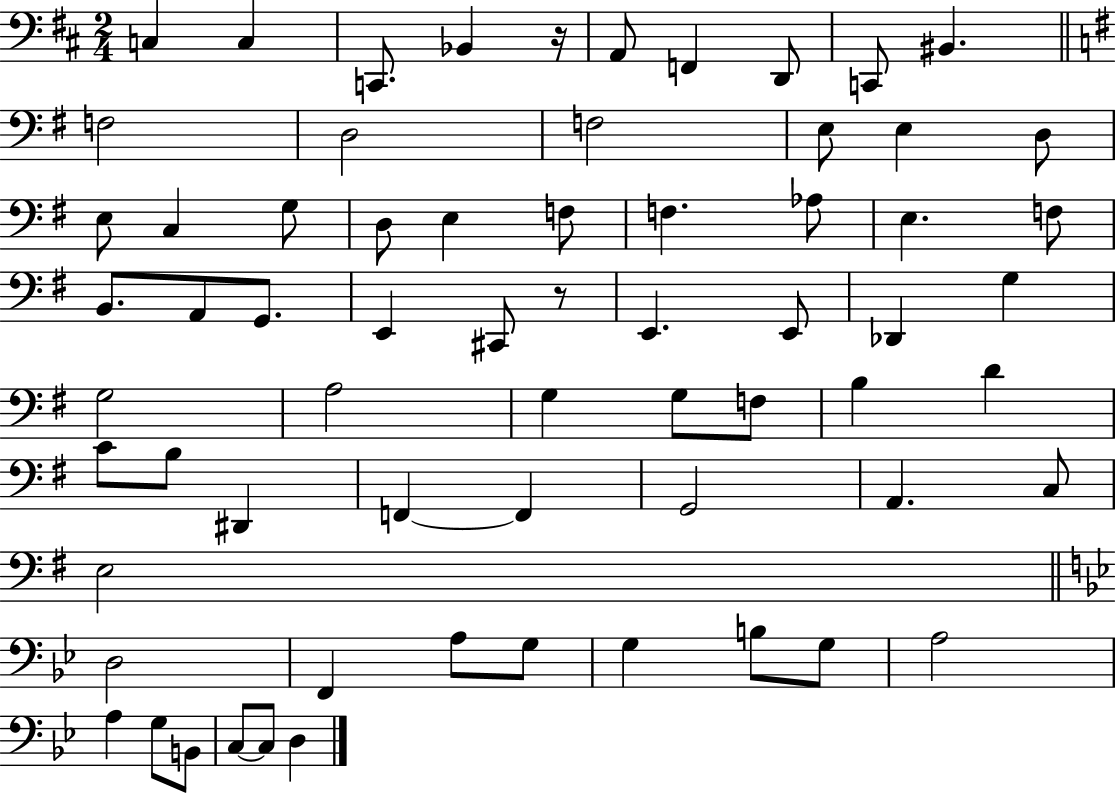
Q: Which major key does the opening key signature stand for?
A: D major